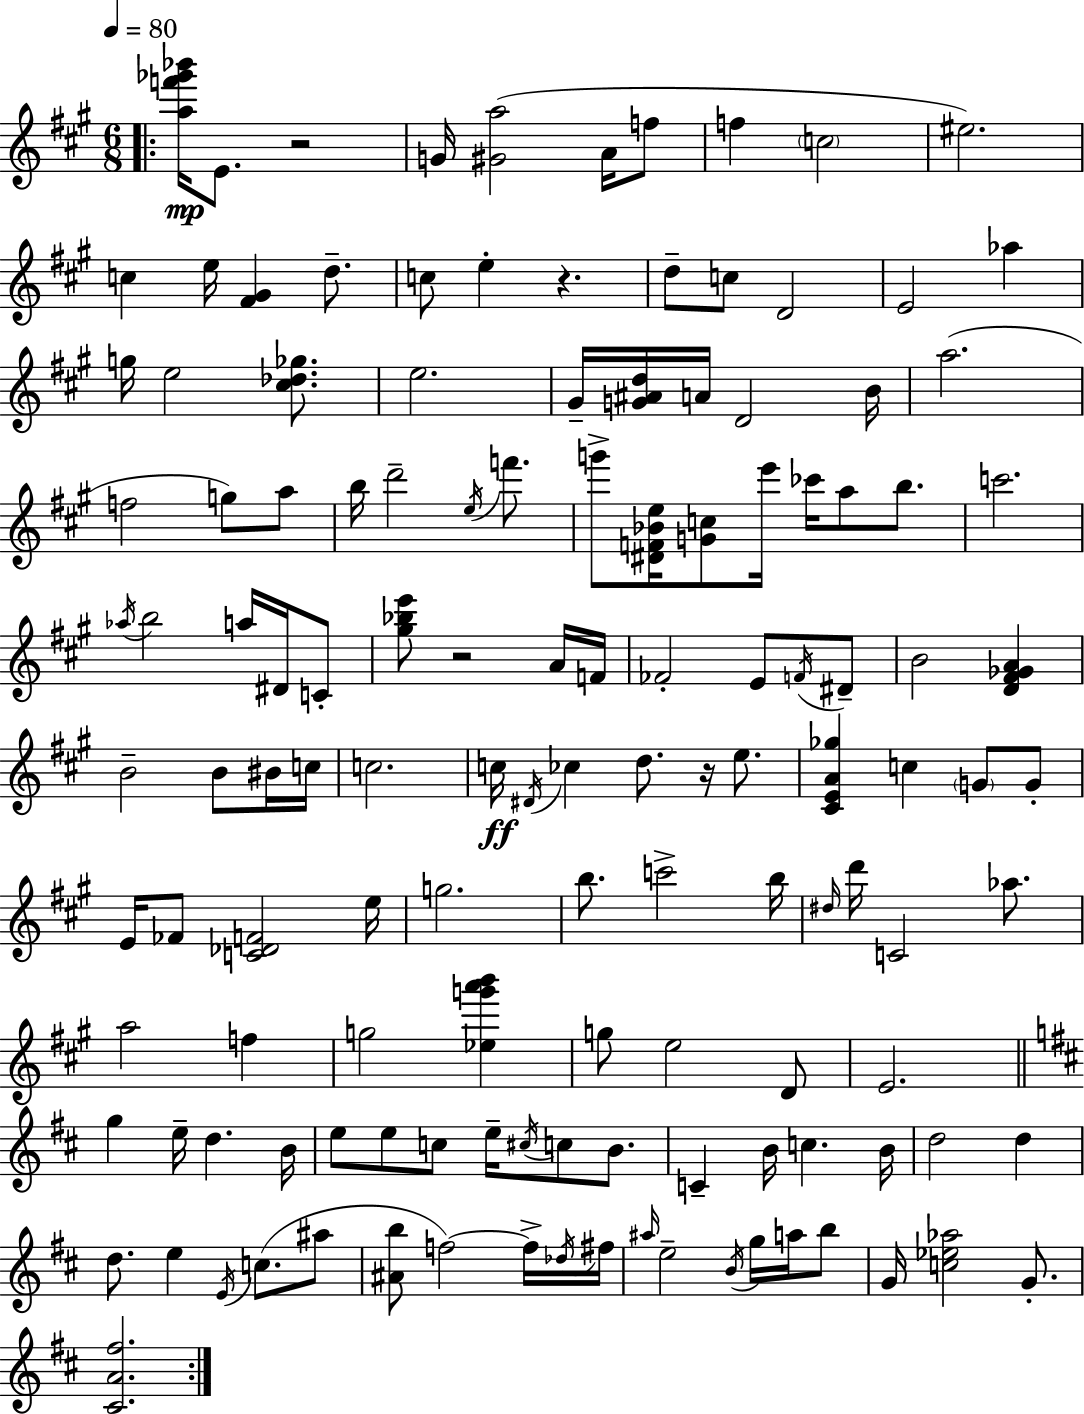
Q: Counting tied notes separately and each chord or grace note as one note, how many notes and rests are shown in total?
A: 134